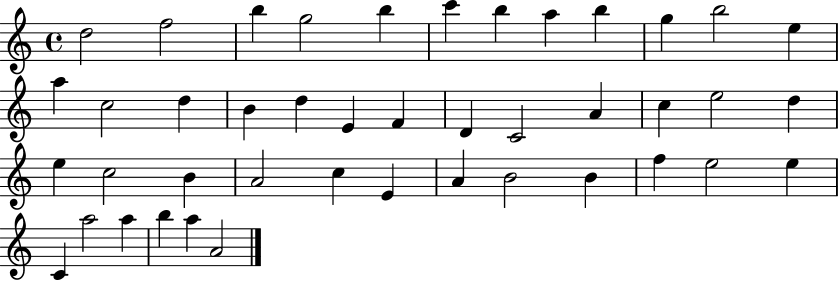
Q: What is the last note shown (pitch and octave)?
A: A4